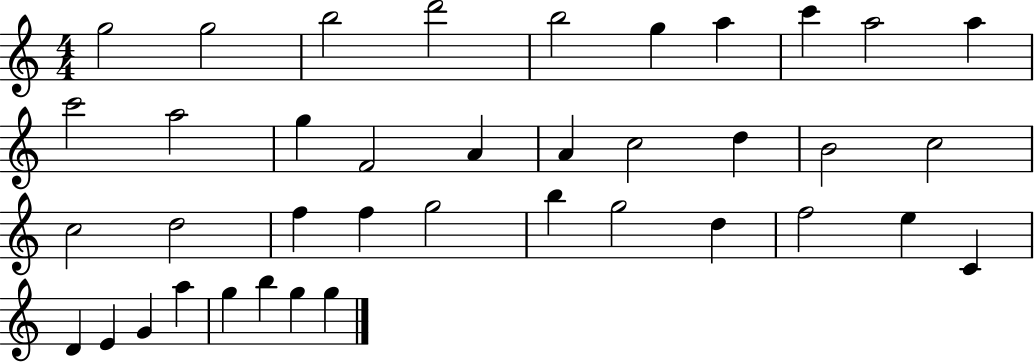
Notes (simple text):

G5/h G5/h B5/h D6/h B5/h G5/q A5/q C6/q A5/h A5/q C6/h A5/h G5/q F4/h A4/q A4/q C5/h D5/q B4/h C5/h C5/h D5/h F5/q F5/q G5/h B5/q G5/h D5/q F5/h E5/q C4/q D4/q E4/q G4/q A5/q G5/q B5/q G5/q G5/q